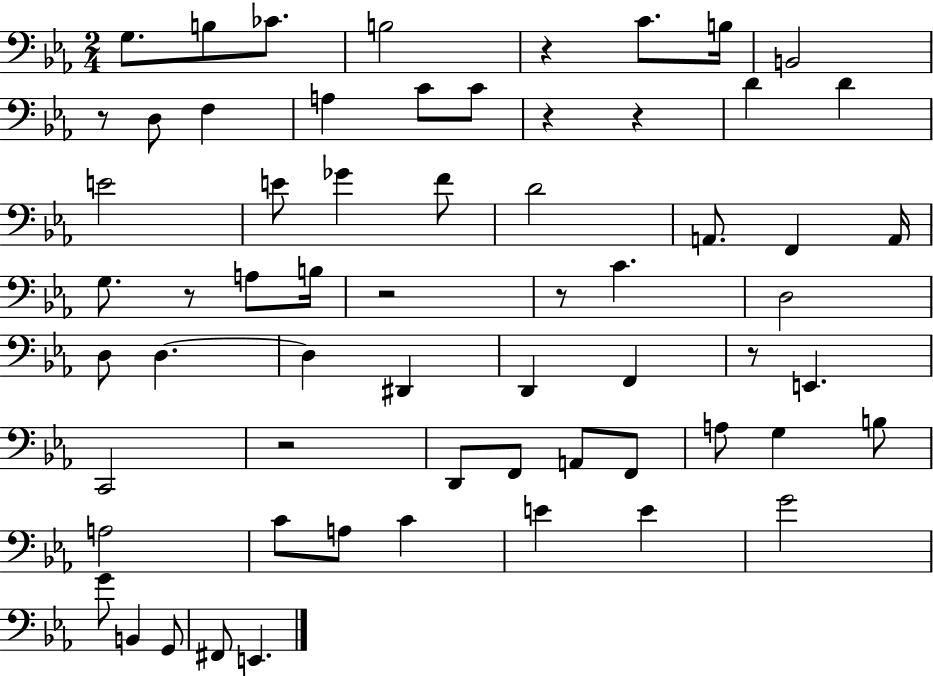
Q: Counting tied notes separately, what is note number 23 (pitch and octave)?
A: G3